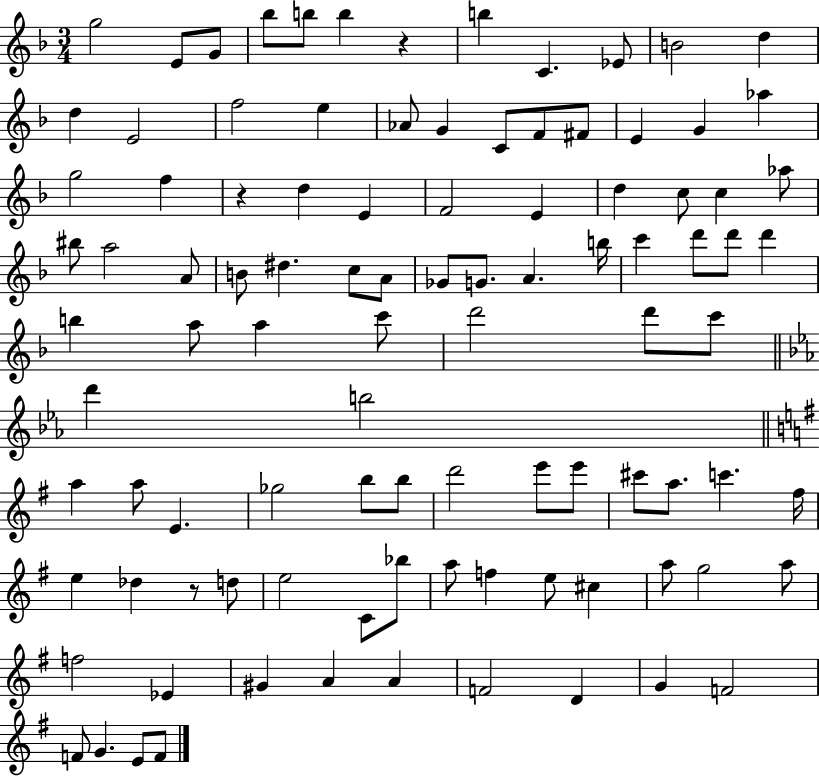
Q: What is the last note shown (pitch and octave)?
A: F4